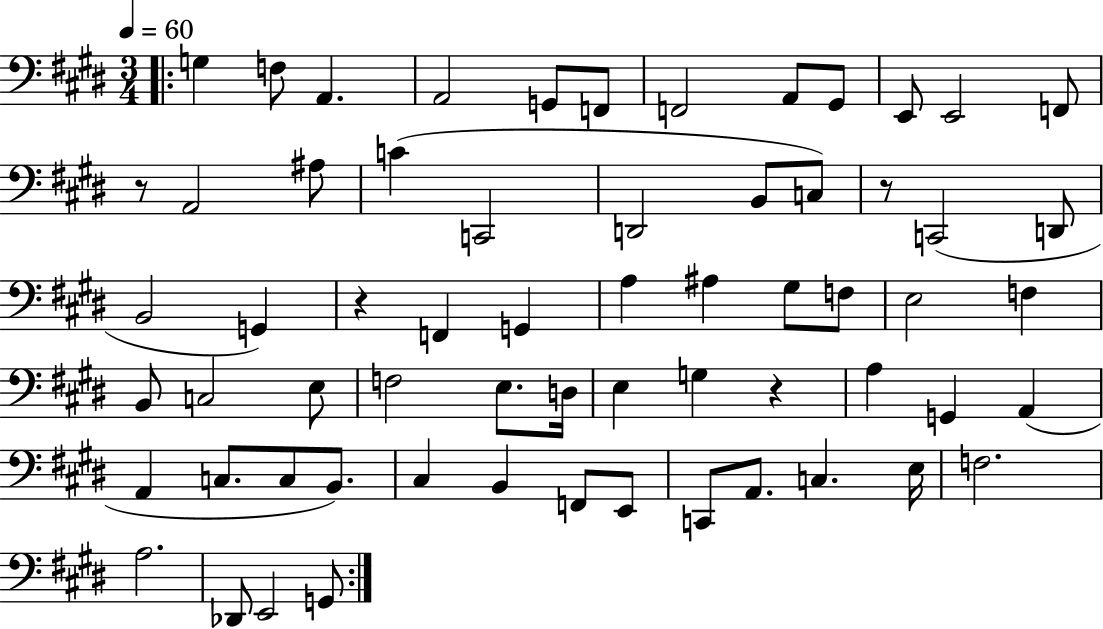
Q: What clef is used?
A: bass